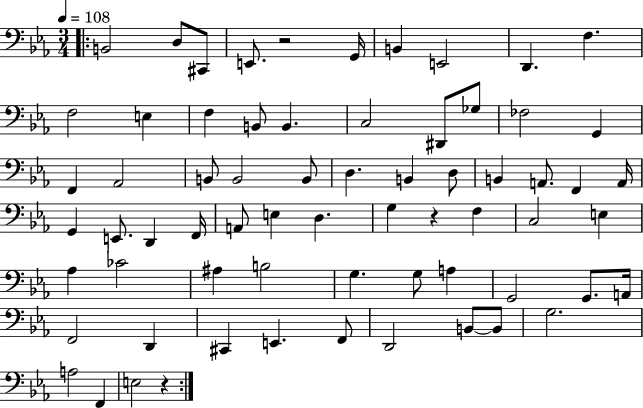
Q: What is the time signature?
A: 3/4